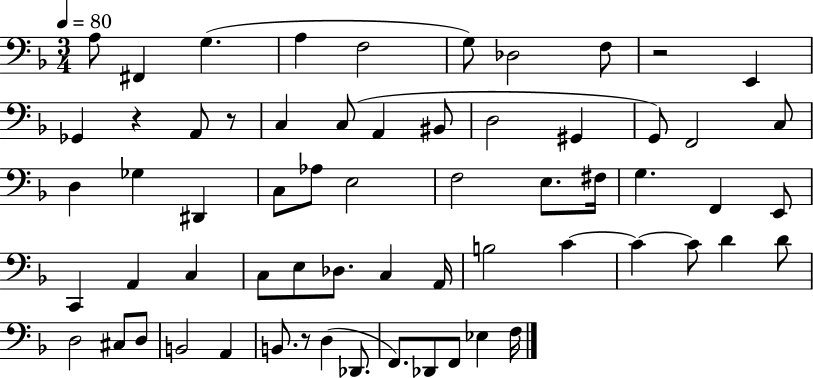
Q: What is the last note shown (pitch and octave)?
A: F3